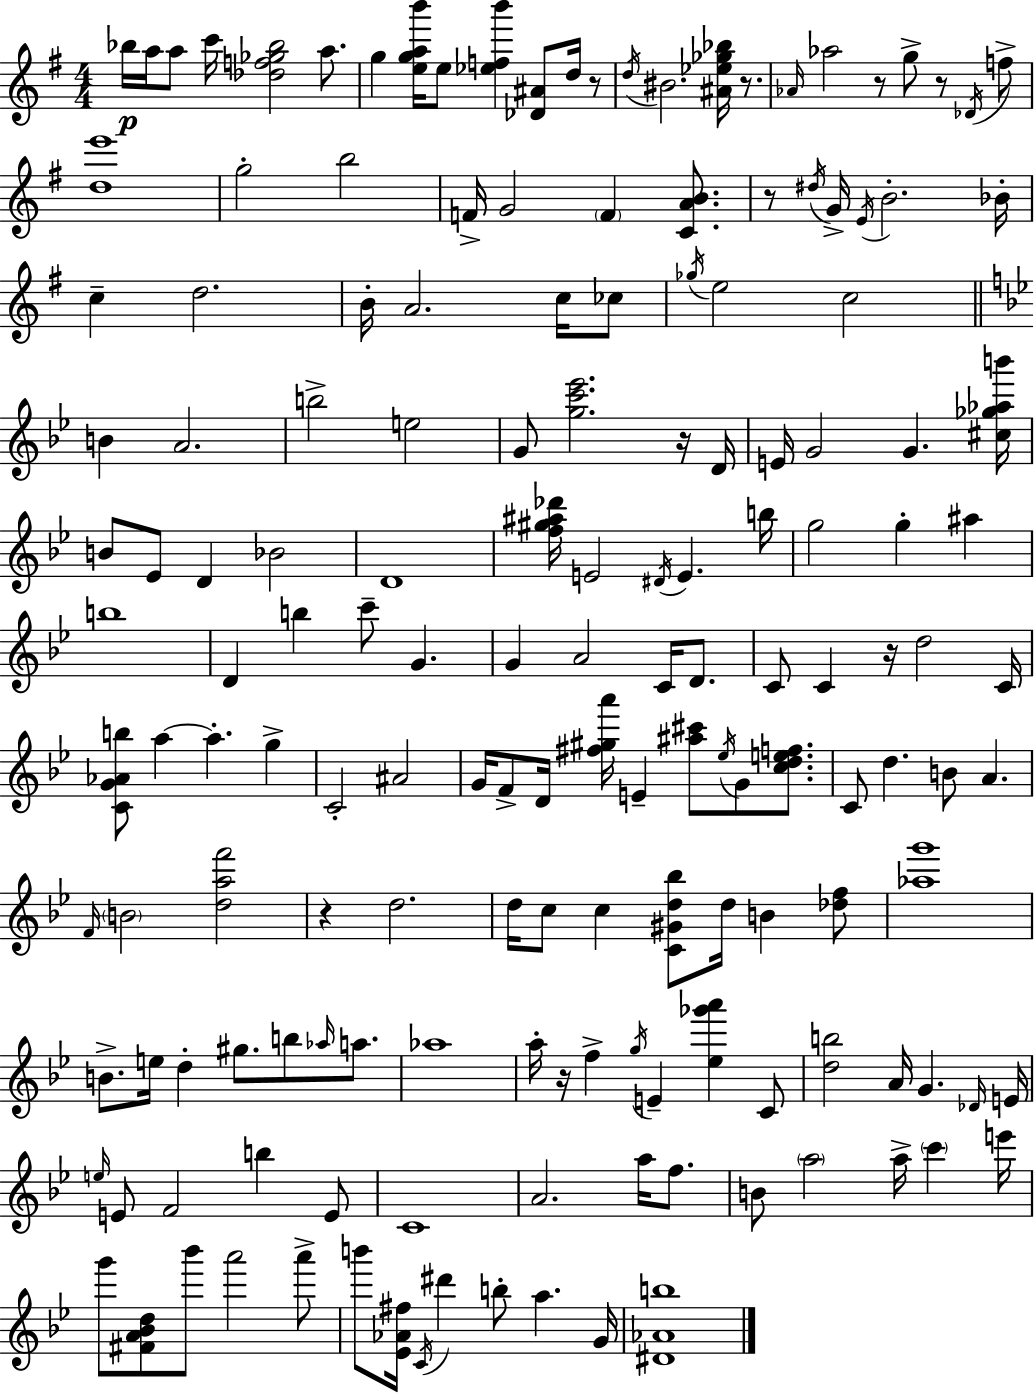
Bb5/s A5/s A5/e C6/s [Db5,F5,Gb5,Bb5]/h A5/e. G5/q [E5,G5,A5,B6]/s E5/e [Eb5,F5,B6]/q [Db4,A#4]/e D5/s R/e {D5/s} B#4/h. [A#4,Eb5,Gb5,Bb5]/s R/e. {Ab4/s} Ab5/h R/e G5/e R/e {Db4/s} F5/e [D5,E6]/w G5/h B5/h F4/s G4/h F4/q [C4,A4,B4]/e. R/e {D#5/s} G4/s {E4/s} B4/h. Bb4/s C5/q D5/h. B4/s A4/h. C5/s Cb5/e {Gb5/s} E5/h C5/h B4/q A4/h. B5/h E5/h G4/e [G5,C6,Eb6]/h. R/s D4/s E4/s G4/h G4/q. [C#5,Gb5,Ab5,B6]/s B4/e Eb4/e D4/q Bb4/h D4/w [F5,G#5,A#5,Db6]/s E4/h {D#4/s} E4/q. B5/s G5/h G5/q A#5/q B5/w D4/q B5/q C6/e G4/q. G4/q A4/h C4/s D4/e. C4/e C4/q R/s D5/h C4/s [C4,G4,Ab4,B5]/e A5/q A5/q. G5/q C4/h A#4/h G4/s F4/e D4/s [F#5,G#5,A6]/s E4/q [A#5,C#6]/e {Eb5/s} G4/e [C5,D5,E5,F5]/e. C4/e D5/q. B4/e A4/q. {F4/s} B4/h [D5,A5,F6]/h R/q D5/h. D5/s C5/e C5/q [C4,G#4,D5,Bb5]/e D5/s B4/q [Db5,F5]/e [Ab5,G6]/w B4/e. E5/s D5/q G#5/e. B5/e {Ab5/s} A5/e. Ab5/w A5/s R/s F5/q {G5/s} E4/q [Eb5,Gb6,A6]/q C4/e [D5,B5]/h A4/s G4/q. {Db4/s} E4/s {E5/s} E4/e F4/h B5/q E4/e C4/w A4/h. A5/s F5/e. B4/e A5/h A5/s C6/q E6/s G6/e [F#4,A4,Bb4,D5]/e Bb6/e A6/h A6/e B6/e [Eb4,Ab4,F#5]/s {C4/s} D#6/q B5/e A5/q. G4/s [D#4,Ab4,B5]/w